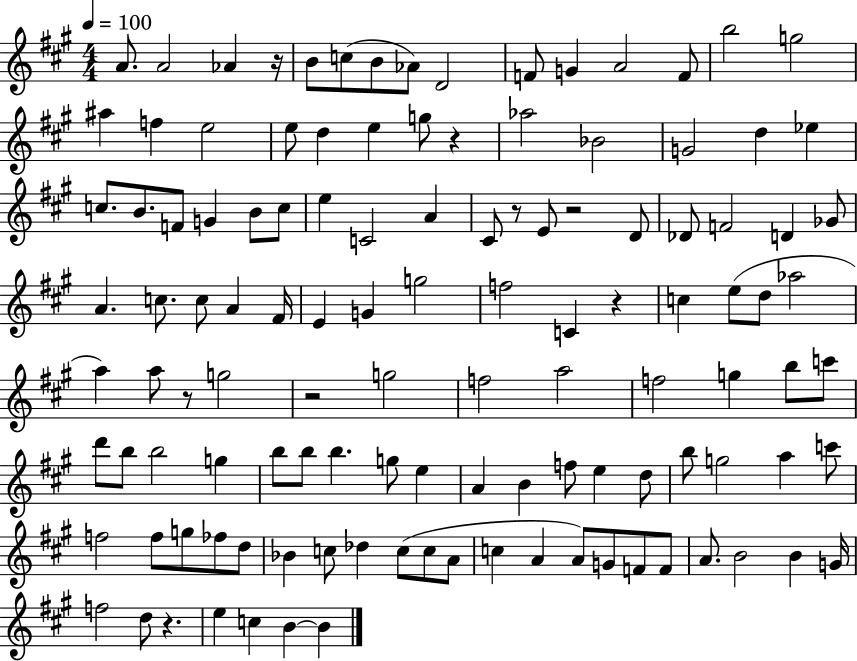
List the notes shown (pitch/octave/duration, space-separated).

A4/e. A4/h Ab4/q R/s B4/e C5/e B4/e Ab4/e D4/h F4/e G4/q A4/h F4/e B5/h G5/h A#5/q F5/q E5/h E5/e D5/q E5/q G5/e R/q Ab5/h Bb4/h G4/h D5/q Eb5/q C5/e. B4/e. F4/e G4/q B4/e C5/e E5/q C4/h A4/q C#4/e R/e E4/e R/h D4/e Db4/e F4/h D4/q Gb4/e A4/q. C5/e. C5/e A4/q F#4/s E4/q G4/q G5/h F5/h C4/q R/q C5/q E5/e D5/e Ab5/h A5/q A5/e R/e G5/h R/h G5/h F5/h A5/h F5/h G5/q B5/e C6/e D6/e B5/e B5/h G5/q B5/e B5/e B5/q. G5/e E5/q A4/q B4/q F5/e E5/q D5/e B5/e G5/h A5/q C6/e F5/h F5/e G5/e Fb5/e D5/e Bb4/q C5/e Db5/q C5/e C5/e A4/e C5/q A4/q A4/e G4/e F4/e F4/e A4/e. B4/h B4/q G4/s F5/h D5/e R/q. E5/q C5/q B4/q B4/q